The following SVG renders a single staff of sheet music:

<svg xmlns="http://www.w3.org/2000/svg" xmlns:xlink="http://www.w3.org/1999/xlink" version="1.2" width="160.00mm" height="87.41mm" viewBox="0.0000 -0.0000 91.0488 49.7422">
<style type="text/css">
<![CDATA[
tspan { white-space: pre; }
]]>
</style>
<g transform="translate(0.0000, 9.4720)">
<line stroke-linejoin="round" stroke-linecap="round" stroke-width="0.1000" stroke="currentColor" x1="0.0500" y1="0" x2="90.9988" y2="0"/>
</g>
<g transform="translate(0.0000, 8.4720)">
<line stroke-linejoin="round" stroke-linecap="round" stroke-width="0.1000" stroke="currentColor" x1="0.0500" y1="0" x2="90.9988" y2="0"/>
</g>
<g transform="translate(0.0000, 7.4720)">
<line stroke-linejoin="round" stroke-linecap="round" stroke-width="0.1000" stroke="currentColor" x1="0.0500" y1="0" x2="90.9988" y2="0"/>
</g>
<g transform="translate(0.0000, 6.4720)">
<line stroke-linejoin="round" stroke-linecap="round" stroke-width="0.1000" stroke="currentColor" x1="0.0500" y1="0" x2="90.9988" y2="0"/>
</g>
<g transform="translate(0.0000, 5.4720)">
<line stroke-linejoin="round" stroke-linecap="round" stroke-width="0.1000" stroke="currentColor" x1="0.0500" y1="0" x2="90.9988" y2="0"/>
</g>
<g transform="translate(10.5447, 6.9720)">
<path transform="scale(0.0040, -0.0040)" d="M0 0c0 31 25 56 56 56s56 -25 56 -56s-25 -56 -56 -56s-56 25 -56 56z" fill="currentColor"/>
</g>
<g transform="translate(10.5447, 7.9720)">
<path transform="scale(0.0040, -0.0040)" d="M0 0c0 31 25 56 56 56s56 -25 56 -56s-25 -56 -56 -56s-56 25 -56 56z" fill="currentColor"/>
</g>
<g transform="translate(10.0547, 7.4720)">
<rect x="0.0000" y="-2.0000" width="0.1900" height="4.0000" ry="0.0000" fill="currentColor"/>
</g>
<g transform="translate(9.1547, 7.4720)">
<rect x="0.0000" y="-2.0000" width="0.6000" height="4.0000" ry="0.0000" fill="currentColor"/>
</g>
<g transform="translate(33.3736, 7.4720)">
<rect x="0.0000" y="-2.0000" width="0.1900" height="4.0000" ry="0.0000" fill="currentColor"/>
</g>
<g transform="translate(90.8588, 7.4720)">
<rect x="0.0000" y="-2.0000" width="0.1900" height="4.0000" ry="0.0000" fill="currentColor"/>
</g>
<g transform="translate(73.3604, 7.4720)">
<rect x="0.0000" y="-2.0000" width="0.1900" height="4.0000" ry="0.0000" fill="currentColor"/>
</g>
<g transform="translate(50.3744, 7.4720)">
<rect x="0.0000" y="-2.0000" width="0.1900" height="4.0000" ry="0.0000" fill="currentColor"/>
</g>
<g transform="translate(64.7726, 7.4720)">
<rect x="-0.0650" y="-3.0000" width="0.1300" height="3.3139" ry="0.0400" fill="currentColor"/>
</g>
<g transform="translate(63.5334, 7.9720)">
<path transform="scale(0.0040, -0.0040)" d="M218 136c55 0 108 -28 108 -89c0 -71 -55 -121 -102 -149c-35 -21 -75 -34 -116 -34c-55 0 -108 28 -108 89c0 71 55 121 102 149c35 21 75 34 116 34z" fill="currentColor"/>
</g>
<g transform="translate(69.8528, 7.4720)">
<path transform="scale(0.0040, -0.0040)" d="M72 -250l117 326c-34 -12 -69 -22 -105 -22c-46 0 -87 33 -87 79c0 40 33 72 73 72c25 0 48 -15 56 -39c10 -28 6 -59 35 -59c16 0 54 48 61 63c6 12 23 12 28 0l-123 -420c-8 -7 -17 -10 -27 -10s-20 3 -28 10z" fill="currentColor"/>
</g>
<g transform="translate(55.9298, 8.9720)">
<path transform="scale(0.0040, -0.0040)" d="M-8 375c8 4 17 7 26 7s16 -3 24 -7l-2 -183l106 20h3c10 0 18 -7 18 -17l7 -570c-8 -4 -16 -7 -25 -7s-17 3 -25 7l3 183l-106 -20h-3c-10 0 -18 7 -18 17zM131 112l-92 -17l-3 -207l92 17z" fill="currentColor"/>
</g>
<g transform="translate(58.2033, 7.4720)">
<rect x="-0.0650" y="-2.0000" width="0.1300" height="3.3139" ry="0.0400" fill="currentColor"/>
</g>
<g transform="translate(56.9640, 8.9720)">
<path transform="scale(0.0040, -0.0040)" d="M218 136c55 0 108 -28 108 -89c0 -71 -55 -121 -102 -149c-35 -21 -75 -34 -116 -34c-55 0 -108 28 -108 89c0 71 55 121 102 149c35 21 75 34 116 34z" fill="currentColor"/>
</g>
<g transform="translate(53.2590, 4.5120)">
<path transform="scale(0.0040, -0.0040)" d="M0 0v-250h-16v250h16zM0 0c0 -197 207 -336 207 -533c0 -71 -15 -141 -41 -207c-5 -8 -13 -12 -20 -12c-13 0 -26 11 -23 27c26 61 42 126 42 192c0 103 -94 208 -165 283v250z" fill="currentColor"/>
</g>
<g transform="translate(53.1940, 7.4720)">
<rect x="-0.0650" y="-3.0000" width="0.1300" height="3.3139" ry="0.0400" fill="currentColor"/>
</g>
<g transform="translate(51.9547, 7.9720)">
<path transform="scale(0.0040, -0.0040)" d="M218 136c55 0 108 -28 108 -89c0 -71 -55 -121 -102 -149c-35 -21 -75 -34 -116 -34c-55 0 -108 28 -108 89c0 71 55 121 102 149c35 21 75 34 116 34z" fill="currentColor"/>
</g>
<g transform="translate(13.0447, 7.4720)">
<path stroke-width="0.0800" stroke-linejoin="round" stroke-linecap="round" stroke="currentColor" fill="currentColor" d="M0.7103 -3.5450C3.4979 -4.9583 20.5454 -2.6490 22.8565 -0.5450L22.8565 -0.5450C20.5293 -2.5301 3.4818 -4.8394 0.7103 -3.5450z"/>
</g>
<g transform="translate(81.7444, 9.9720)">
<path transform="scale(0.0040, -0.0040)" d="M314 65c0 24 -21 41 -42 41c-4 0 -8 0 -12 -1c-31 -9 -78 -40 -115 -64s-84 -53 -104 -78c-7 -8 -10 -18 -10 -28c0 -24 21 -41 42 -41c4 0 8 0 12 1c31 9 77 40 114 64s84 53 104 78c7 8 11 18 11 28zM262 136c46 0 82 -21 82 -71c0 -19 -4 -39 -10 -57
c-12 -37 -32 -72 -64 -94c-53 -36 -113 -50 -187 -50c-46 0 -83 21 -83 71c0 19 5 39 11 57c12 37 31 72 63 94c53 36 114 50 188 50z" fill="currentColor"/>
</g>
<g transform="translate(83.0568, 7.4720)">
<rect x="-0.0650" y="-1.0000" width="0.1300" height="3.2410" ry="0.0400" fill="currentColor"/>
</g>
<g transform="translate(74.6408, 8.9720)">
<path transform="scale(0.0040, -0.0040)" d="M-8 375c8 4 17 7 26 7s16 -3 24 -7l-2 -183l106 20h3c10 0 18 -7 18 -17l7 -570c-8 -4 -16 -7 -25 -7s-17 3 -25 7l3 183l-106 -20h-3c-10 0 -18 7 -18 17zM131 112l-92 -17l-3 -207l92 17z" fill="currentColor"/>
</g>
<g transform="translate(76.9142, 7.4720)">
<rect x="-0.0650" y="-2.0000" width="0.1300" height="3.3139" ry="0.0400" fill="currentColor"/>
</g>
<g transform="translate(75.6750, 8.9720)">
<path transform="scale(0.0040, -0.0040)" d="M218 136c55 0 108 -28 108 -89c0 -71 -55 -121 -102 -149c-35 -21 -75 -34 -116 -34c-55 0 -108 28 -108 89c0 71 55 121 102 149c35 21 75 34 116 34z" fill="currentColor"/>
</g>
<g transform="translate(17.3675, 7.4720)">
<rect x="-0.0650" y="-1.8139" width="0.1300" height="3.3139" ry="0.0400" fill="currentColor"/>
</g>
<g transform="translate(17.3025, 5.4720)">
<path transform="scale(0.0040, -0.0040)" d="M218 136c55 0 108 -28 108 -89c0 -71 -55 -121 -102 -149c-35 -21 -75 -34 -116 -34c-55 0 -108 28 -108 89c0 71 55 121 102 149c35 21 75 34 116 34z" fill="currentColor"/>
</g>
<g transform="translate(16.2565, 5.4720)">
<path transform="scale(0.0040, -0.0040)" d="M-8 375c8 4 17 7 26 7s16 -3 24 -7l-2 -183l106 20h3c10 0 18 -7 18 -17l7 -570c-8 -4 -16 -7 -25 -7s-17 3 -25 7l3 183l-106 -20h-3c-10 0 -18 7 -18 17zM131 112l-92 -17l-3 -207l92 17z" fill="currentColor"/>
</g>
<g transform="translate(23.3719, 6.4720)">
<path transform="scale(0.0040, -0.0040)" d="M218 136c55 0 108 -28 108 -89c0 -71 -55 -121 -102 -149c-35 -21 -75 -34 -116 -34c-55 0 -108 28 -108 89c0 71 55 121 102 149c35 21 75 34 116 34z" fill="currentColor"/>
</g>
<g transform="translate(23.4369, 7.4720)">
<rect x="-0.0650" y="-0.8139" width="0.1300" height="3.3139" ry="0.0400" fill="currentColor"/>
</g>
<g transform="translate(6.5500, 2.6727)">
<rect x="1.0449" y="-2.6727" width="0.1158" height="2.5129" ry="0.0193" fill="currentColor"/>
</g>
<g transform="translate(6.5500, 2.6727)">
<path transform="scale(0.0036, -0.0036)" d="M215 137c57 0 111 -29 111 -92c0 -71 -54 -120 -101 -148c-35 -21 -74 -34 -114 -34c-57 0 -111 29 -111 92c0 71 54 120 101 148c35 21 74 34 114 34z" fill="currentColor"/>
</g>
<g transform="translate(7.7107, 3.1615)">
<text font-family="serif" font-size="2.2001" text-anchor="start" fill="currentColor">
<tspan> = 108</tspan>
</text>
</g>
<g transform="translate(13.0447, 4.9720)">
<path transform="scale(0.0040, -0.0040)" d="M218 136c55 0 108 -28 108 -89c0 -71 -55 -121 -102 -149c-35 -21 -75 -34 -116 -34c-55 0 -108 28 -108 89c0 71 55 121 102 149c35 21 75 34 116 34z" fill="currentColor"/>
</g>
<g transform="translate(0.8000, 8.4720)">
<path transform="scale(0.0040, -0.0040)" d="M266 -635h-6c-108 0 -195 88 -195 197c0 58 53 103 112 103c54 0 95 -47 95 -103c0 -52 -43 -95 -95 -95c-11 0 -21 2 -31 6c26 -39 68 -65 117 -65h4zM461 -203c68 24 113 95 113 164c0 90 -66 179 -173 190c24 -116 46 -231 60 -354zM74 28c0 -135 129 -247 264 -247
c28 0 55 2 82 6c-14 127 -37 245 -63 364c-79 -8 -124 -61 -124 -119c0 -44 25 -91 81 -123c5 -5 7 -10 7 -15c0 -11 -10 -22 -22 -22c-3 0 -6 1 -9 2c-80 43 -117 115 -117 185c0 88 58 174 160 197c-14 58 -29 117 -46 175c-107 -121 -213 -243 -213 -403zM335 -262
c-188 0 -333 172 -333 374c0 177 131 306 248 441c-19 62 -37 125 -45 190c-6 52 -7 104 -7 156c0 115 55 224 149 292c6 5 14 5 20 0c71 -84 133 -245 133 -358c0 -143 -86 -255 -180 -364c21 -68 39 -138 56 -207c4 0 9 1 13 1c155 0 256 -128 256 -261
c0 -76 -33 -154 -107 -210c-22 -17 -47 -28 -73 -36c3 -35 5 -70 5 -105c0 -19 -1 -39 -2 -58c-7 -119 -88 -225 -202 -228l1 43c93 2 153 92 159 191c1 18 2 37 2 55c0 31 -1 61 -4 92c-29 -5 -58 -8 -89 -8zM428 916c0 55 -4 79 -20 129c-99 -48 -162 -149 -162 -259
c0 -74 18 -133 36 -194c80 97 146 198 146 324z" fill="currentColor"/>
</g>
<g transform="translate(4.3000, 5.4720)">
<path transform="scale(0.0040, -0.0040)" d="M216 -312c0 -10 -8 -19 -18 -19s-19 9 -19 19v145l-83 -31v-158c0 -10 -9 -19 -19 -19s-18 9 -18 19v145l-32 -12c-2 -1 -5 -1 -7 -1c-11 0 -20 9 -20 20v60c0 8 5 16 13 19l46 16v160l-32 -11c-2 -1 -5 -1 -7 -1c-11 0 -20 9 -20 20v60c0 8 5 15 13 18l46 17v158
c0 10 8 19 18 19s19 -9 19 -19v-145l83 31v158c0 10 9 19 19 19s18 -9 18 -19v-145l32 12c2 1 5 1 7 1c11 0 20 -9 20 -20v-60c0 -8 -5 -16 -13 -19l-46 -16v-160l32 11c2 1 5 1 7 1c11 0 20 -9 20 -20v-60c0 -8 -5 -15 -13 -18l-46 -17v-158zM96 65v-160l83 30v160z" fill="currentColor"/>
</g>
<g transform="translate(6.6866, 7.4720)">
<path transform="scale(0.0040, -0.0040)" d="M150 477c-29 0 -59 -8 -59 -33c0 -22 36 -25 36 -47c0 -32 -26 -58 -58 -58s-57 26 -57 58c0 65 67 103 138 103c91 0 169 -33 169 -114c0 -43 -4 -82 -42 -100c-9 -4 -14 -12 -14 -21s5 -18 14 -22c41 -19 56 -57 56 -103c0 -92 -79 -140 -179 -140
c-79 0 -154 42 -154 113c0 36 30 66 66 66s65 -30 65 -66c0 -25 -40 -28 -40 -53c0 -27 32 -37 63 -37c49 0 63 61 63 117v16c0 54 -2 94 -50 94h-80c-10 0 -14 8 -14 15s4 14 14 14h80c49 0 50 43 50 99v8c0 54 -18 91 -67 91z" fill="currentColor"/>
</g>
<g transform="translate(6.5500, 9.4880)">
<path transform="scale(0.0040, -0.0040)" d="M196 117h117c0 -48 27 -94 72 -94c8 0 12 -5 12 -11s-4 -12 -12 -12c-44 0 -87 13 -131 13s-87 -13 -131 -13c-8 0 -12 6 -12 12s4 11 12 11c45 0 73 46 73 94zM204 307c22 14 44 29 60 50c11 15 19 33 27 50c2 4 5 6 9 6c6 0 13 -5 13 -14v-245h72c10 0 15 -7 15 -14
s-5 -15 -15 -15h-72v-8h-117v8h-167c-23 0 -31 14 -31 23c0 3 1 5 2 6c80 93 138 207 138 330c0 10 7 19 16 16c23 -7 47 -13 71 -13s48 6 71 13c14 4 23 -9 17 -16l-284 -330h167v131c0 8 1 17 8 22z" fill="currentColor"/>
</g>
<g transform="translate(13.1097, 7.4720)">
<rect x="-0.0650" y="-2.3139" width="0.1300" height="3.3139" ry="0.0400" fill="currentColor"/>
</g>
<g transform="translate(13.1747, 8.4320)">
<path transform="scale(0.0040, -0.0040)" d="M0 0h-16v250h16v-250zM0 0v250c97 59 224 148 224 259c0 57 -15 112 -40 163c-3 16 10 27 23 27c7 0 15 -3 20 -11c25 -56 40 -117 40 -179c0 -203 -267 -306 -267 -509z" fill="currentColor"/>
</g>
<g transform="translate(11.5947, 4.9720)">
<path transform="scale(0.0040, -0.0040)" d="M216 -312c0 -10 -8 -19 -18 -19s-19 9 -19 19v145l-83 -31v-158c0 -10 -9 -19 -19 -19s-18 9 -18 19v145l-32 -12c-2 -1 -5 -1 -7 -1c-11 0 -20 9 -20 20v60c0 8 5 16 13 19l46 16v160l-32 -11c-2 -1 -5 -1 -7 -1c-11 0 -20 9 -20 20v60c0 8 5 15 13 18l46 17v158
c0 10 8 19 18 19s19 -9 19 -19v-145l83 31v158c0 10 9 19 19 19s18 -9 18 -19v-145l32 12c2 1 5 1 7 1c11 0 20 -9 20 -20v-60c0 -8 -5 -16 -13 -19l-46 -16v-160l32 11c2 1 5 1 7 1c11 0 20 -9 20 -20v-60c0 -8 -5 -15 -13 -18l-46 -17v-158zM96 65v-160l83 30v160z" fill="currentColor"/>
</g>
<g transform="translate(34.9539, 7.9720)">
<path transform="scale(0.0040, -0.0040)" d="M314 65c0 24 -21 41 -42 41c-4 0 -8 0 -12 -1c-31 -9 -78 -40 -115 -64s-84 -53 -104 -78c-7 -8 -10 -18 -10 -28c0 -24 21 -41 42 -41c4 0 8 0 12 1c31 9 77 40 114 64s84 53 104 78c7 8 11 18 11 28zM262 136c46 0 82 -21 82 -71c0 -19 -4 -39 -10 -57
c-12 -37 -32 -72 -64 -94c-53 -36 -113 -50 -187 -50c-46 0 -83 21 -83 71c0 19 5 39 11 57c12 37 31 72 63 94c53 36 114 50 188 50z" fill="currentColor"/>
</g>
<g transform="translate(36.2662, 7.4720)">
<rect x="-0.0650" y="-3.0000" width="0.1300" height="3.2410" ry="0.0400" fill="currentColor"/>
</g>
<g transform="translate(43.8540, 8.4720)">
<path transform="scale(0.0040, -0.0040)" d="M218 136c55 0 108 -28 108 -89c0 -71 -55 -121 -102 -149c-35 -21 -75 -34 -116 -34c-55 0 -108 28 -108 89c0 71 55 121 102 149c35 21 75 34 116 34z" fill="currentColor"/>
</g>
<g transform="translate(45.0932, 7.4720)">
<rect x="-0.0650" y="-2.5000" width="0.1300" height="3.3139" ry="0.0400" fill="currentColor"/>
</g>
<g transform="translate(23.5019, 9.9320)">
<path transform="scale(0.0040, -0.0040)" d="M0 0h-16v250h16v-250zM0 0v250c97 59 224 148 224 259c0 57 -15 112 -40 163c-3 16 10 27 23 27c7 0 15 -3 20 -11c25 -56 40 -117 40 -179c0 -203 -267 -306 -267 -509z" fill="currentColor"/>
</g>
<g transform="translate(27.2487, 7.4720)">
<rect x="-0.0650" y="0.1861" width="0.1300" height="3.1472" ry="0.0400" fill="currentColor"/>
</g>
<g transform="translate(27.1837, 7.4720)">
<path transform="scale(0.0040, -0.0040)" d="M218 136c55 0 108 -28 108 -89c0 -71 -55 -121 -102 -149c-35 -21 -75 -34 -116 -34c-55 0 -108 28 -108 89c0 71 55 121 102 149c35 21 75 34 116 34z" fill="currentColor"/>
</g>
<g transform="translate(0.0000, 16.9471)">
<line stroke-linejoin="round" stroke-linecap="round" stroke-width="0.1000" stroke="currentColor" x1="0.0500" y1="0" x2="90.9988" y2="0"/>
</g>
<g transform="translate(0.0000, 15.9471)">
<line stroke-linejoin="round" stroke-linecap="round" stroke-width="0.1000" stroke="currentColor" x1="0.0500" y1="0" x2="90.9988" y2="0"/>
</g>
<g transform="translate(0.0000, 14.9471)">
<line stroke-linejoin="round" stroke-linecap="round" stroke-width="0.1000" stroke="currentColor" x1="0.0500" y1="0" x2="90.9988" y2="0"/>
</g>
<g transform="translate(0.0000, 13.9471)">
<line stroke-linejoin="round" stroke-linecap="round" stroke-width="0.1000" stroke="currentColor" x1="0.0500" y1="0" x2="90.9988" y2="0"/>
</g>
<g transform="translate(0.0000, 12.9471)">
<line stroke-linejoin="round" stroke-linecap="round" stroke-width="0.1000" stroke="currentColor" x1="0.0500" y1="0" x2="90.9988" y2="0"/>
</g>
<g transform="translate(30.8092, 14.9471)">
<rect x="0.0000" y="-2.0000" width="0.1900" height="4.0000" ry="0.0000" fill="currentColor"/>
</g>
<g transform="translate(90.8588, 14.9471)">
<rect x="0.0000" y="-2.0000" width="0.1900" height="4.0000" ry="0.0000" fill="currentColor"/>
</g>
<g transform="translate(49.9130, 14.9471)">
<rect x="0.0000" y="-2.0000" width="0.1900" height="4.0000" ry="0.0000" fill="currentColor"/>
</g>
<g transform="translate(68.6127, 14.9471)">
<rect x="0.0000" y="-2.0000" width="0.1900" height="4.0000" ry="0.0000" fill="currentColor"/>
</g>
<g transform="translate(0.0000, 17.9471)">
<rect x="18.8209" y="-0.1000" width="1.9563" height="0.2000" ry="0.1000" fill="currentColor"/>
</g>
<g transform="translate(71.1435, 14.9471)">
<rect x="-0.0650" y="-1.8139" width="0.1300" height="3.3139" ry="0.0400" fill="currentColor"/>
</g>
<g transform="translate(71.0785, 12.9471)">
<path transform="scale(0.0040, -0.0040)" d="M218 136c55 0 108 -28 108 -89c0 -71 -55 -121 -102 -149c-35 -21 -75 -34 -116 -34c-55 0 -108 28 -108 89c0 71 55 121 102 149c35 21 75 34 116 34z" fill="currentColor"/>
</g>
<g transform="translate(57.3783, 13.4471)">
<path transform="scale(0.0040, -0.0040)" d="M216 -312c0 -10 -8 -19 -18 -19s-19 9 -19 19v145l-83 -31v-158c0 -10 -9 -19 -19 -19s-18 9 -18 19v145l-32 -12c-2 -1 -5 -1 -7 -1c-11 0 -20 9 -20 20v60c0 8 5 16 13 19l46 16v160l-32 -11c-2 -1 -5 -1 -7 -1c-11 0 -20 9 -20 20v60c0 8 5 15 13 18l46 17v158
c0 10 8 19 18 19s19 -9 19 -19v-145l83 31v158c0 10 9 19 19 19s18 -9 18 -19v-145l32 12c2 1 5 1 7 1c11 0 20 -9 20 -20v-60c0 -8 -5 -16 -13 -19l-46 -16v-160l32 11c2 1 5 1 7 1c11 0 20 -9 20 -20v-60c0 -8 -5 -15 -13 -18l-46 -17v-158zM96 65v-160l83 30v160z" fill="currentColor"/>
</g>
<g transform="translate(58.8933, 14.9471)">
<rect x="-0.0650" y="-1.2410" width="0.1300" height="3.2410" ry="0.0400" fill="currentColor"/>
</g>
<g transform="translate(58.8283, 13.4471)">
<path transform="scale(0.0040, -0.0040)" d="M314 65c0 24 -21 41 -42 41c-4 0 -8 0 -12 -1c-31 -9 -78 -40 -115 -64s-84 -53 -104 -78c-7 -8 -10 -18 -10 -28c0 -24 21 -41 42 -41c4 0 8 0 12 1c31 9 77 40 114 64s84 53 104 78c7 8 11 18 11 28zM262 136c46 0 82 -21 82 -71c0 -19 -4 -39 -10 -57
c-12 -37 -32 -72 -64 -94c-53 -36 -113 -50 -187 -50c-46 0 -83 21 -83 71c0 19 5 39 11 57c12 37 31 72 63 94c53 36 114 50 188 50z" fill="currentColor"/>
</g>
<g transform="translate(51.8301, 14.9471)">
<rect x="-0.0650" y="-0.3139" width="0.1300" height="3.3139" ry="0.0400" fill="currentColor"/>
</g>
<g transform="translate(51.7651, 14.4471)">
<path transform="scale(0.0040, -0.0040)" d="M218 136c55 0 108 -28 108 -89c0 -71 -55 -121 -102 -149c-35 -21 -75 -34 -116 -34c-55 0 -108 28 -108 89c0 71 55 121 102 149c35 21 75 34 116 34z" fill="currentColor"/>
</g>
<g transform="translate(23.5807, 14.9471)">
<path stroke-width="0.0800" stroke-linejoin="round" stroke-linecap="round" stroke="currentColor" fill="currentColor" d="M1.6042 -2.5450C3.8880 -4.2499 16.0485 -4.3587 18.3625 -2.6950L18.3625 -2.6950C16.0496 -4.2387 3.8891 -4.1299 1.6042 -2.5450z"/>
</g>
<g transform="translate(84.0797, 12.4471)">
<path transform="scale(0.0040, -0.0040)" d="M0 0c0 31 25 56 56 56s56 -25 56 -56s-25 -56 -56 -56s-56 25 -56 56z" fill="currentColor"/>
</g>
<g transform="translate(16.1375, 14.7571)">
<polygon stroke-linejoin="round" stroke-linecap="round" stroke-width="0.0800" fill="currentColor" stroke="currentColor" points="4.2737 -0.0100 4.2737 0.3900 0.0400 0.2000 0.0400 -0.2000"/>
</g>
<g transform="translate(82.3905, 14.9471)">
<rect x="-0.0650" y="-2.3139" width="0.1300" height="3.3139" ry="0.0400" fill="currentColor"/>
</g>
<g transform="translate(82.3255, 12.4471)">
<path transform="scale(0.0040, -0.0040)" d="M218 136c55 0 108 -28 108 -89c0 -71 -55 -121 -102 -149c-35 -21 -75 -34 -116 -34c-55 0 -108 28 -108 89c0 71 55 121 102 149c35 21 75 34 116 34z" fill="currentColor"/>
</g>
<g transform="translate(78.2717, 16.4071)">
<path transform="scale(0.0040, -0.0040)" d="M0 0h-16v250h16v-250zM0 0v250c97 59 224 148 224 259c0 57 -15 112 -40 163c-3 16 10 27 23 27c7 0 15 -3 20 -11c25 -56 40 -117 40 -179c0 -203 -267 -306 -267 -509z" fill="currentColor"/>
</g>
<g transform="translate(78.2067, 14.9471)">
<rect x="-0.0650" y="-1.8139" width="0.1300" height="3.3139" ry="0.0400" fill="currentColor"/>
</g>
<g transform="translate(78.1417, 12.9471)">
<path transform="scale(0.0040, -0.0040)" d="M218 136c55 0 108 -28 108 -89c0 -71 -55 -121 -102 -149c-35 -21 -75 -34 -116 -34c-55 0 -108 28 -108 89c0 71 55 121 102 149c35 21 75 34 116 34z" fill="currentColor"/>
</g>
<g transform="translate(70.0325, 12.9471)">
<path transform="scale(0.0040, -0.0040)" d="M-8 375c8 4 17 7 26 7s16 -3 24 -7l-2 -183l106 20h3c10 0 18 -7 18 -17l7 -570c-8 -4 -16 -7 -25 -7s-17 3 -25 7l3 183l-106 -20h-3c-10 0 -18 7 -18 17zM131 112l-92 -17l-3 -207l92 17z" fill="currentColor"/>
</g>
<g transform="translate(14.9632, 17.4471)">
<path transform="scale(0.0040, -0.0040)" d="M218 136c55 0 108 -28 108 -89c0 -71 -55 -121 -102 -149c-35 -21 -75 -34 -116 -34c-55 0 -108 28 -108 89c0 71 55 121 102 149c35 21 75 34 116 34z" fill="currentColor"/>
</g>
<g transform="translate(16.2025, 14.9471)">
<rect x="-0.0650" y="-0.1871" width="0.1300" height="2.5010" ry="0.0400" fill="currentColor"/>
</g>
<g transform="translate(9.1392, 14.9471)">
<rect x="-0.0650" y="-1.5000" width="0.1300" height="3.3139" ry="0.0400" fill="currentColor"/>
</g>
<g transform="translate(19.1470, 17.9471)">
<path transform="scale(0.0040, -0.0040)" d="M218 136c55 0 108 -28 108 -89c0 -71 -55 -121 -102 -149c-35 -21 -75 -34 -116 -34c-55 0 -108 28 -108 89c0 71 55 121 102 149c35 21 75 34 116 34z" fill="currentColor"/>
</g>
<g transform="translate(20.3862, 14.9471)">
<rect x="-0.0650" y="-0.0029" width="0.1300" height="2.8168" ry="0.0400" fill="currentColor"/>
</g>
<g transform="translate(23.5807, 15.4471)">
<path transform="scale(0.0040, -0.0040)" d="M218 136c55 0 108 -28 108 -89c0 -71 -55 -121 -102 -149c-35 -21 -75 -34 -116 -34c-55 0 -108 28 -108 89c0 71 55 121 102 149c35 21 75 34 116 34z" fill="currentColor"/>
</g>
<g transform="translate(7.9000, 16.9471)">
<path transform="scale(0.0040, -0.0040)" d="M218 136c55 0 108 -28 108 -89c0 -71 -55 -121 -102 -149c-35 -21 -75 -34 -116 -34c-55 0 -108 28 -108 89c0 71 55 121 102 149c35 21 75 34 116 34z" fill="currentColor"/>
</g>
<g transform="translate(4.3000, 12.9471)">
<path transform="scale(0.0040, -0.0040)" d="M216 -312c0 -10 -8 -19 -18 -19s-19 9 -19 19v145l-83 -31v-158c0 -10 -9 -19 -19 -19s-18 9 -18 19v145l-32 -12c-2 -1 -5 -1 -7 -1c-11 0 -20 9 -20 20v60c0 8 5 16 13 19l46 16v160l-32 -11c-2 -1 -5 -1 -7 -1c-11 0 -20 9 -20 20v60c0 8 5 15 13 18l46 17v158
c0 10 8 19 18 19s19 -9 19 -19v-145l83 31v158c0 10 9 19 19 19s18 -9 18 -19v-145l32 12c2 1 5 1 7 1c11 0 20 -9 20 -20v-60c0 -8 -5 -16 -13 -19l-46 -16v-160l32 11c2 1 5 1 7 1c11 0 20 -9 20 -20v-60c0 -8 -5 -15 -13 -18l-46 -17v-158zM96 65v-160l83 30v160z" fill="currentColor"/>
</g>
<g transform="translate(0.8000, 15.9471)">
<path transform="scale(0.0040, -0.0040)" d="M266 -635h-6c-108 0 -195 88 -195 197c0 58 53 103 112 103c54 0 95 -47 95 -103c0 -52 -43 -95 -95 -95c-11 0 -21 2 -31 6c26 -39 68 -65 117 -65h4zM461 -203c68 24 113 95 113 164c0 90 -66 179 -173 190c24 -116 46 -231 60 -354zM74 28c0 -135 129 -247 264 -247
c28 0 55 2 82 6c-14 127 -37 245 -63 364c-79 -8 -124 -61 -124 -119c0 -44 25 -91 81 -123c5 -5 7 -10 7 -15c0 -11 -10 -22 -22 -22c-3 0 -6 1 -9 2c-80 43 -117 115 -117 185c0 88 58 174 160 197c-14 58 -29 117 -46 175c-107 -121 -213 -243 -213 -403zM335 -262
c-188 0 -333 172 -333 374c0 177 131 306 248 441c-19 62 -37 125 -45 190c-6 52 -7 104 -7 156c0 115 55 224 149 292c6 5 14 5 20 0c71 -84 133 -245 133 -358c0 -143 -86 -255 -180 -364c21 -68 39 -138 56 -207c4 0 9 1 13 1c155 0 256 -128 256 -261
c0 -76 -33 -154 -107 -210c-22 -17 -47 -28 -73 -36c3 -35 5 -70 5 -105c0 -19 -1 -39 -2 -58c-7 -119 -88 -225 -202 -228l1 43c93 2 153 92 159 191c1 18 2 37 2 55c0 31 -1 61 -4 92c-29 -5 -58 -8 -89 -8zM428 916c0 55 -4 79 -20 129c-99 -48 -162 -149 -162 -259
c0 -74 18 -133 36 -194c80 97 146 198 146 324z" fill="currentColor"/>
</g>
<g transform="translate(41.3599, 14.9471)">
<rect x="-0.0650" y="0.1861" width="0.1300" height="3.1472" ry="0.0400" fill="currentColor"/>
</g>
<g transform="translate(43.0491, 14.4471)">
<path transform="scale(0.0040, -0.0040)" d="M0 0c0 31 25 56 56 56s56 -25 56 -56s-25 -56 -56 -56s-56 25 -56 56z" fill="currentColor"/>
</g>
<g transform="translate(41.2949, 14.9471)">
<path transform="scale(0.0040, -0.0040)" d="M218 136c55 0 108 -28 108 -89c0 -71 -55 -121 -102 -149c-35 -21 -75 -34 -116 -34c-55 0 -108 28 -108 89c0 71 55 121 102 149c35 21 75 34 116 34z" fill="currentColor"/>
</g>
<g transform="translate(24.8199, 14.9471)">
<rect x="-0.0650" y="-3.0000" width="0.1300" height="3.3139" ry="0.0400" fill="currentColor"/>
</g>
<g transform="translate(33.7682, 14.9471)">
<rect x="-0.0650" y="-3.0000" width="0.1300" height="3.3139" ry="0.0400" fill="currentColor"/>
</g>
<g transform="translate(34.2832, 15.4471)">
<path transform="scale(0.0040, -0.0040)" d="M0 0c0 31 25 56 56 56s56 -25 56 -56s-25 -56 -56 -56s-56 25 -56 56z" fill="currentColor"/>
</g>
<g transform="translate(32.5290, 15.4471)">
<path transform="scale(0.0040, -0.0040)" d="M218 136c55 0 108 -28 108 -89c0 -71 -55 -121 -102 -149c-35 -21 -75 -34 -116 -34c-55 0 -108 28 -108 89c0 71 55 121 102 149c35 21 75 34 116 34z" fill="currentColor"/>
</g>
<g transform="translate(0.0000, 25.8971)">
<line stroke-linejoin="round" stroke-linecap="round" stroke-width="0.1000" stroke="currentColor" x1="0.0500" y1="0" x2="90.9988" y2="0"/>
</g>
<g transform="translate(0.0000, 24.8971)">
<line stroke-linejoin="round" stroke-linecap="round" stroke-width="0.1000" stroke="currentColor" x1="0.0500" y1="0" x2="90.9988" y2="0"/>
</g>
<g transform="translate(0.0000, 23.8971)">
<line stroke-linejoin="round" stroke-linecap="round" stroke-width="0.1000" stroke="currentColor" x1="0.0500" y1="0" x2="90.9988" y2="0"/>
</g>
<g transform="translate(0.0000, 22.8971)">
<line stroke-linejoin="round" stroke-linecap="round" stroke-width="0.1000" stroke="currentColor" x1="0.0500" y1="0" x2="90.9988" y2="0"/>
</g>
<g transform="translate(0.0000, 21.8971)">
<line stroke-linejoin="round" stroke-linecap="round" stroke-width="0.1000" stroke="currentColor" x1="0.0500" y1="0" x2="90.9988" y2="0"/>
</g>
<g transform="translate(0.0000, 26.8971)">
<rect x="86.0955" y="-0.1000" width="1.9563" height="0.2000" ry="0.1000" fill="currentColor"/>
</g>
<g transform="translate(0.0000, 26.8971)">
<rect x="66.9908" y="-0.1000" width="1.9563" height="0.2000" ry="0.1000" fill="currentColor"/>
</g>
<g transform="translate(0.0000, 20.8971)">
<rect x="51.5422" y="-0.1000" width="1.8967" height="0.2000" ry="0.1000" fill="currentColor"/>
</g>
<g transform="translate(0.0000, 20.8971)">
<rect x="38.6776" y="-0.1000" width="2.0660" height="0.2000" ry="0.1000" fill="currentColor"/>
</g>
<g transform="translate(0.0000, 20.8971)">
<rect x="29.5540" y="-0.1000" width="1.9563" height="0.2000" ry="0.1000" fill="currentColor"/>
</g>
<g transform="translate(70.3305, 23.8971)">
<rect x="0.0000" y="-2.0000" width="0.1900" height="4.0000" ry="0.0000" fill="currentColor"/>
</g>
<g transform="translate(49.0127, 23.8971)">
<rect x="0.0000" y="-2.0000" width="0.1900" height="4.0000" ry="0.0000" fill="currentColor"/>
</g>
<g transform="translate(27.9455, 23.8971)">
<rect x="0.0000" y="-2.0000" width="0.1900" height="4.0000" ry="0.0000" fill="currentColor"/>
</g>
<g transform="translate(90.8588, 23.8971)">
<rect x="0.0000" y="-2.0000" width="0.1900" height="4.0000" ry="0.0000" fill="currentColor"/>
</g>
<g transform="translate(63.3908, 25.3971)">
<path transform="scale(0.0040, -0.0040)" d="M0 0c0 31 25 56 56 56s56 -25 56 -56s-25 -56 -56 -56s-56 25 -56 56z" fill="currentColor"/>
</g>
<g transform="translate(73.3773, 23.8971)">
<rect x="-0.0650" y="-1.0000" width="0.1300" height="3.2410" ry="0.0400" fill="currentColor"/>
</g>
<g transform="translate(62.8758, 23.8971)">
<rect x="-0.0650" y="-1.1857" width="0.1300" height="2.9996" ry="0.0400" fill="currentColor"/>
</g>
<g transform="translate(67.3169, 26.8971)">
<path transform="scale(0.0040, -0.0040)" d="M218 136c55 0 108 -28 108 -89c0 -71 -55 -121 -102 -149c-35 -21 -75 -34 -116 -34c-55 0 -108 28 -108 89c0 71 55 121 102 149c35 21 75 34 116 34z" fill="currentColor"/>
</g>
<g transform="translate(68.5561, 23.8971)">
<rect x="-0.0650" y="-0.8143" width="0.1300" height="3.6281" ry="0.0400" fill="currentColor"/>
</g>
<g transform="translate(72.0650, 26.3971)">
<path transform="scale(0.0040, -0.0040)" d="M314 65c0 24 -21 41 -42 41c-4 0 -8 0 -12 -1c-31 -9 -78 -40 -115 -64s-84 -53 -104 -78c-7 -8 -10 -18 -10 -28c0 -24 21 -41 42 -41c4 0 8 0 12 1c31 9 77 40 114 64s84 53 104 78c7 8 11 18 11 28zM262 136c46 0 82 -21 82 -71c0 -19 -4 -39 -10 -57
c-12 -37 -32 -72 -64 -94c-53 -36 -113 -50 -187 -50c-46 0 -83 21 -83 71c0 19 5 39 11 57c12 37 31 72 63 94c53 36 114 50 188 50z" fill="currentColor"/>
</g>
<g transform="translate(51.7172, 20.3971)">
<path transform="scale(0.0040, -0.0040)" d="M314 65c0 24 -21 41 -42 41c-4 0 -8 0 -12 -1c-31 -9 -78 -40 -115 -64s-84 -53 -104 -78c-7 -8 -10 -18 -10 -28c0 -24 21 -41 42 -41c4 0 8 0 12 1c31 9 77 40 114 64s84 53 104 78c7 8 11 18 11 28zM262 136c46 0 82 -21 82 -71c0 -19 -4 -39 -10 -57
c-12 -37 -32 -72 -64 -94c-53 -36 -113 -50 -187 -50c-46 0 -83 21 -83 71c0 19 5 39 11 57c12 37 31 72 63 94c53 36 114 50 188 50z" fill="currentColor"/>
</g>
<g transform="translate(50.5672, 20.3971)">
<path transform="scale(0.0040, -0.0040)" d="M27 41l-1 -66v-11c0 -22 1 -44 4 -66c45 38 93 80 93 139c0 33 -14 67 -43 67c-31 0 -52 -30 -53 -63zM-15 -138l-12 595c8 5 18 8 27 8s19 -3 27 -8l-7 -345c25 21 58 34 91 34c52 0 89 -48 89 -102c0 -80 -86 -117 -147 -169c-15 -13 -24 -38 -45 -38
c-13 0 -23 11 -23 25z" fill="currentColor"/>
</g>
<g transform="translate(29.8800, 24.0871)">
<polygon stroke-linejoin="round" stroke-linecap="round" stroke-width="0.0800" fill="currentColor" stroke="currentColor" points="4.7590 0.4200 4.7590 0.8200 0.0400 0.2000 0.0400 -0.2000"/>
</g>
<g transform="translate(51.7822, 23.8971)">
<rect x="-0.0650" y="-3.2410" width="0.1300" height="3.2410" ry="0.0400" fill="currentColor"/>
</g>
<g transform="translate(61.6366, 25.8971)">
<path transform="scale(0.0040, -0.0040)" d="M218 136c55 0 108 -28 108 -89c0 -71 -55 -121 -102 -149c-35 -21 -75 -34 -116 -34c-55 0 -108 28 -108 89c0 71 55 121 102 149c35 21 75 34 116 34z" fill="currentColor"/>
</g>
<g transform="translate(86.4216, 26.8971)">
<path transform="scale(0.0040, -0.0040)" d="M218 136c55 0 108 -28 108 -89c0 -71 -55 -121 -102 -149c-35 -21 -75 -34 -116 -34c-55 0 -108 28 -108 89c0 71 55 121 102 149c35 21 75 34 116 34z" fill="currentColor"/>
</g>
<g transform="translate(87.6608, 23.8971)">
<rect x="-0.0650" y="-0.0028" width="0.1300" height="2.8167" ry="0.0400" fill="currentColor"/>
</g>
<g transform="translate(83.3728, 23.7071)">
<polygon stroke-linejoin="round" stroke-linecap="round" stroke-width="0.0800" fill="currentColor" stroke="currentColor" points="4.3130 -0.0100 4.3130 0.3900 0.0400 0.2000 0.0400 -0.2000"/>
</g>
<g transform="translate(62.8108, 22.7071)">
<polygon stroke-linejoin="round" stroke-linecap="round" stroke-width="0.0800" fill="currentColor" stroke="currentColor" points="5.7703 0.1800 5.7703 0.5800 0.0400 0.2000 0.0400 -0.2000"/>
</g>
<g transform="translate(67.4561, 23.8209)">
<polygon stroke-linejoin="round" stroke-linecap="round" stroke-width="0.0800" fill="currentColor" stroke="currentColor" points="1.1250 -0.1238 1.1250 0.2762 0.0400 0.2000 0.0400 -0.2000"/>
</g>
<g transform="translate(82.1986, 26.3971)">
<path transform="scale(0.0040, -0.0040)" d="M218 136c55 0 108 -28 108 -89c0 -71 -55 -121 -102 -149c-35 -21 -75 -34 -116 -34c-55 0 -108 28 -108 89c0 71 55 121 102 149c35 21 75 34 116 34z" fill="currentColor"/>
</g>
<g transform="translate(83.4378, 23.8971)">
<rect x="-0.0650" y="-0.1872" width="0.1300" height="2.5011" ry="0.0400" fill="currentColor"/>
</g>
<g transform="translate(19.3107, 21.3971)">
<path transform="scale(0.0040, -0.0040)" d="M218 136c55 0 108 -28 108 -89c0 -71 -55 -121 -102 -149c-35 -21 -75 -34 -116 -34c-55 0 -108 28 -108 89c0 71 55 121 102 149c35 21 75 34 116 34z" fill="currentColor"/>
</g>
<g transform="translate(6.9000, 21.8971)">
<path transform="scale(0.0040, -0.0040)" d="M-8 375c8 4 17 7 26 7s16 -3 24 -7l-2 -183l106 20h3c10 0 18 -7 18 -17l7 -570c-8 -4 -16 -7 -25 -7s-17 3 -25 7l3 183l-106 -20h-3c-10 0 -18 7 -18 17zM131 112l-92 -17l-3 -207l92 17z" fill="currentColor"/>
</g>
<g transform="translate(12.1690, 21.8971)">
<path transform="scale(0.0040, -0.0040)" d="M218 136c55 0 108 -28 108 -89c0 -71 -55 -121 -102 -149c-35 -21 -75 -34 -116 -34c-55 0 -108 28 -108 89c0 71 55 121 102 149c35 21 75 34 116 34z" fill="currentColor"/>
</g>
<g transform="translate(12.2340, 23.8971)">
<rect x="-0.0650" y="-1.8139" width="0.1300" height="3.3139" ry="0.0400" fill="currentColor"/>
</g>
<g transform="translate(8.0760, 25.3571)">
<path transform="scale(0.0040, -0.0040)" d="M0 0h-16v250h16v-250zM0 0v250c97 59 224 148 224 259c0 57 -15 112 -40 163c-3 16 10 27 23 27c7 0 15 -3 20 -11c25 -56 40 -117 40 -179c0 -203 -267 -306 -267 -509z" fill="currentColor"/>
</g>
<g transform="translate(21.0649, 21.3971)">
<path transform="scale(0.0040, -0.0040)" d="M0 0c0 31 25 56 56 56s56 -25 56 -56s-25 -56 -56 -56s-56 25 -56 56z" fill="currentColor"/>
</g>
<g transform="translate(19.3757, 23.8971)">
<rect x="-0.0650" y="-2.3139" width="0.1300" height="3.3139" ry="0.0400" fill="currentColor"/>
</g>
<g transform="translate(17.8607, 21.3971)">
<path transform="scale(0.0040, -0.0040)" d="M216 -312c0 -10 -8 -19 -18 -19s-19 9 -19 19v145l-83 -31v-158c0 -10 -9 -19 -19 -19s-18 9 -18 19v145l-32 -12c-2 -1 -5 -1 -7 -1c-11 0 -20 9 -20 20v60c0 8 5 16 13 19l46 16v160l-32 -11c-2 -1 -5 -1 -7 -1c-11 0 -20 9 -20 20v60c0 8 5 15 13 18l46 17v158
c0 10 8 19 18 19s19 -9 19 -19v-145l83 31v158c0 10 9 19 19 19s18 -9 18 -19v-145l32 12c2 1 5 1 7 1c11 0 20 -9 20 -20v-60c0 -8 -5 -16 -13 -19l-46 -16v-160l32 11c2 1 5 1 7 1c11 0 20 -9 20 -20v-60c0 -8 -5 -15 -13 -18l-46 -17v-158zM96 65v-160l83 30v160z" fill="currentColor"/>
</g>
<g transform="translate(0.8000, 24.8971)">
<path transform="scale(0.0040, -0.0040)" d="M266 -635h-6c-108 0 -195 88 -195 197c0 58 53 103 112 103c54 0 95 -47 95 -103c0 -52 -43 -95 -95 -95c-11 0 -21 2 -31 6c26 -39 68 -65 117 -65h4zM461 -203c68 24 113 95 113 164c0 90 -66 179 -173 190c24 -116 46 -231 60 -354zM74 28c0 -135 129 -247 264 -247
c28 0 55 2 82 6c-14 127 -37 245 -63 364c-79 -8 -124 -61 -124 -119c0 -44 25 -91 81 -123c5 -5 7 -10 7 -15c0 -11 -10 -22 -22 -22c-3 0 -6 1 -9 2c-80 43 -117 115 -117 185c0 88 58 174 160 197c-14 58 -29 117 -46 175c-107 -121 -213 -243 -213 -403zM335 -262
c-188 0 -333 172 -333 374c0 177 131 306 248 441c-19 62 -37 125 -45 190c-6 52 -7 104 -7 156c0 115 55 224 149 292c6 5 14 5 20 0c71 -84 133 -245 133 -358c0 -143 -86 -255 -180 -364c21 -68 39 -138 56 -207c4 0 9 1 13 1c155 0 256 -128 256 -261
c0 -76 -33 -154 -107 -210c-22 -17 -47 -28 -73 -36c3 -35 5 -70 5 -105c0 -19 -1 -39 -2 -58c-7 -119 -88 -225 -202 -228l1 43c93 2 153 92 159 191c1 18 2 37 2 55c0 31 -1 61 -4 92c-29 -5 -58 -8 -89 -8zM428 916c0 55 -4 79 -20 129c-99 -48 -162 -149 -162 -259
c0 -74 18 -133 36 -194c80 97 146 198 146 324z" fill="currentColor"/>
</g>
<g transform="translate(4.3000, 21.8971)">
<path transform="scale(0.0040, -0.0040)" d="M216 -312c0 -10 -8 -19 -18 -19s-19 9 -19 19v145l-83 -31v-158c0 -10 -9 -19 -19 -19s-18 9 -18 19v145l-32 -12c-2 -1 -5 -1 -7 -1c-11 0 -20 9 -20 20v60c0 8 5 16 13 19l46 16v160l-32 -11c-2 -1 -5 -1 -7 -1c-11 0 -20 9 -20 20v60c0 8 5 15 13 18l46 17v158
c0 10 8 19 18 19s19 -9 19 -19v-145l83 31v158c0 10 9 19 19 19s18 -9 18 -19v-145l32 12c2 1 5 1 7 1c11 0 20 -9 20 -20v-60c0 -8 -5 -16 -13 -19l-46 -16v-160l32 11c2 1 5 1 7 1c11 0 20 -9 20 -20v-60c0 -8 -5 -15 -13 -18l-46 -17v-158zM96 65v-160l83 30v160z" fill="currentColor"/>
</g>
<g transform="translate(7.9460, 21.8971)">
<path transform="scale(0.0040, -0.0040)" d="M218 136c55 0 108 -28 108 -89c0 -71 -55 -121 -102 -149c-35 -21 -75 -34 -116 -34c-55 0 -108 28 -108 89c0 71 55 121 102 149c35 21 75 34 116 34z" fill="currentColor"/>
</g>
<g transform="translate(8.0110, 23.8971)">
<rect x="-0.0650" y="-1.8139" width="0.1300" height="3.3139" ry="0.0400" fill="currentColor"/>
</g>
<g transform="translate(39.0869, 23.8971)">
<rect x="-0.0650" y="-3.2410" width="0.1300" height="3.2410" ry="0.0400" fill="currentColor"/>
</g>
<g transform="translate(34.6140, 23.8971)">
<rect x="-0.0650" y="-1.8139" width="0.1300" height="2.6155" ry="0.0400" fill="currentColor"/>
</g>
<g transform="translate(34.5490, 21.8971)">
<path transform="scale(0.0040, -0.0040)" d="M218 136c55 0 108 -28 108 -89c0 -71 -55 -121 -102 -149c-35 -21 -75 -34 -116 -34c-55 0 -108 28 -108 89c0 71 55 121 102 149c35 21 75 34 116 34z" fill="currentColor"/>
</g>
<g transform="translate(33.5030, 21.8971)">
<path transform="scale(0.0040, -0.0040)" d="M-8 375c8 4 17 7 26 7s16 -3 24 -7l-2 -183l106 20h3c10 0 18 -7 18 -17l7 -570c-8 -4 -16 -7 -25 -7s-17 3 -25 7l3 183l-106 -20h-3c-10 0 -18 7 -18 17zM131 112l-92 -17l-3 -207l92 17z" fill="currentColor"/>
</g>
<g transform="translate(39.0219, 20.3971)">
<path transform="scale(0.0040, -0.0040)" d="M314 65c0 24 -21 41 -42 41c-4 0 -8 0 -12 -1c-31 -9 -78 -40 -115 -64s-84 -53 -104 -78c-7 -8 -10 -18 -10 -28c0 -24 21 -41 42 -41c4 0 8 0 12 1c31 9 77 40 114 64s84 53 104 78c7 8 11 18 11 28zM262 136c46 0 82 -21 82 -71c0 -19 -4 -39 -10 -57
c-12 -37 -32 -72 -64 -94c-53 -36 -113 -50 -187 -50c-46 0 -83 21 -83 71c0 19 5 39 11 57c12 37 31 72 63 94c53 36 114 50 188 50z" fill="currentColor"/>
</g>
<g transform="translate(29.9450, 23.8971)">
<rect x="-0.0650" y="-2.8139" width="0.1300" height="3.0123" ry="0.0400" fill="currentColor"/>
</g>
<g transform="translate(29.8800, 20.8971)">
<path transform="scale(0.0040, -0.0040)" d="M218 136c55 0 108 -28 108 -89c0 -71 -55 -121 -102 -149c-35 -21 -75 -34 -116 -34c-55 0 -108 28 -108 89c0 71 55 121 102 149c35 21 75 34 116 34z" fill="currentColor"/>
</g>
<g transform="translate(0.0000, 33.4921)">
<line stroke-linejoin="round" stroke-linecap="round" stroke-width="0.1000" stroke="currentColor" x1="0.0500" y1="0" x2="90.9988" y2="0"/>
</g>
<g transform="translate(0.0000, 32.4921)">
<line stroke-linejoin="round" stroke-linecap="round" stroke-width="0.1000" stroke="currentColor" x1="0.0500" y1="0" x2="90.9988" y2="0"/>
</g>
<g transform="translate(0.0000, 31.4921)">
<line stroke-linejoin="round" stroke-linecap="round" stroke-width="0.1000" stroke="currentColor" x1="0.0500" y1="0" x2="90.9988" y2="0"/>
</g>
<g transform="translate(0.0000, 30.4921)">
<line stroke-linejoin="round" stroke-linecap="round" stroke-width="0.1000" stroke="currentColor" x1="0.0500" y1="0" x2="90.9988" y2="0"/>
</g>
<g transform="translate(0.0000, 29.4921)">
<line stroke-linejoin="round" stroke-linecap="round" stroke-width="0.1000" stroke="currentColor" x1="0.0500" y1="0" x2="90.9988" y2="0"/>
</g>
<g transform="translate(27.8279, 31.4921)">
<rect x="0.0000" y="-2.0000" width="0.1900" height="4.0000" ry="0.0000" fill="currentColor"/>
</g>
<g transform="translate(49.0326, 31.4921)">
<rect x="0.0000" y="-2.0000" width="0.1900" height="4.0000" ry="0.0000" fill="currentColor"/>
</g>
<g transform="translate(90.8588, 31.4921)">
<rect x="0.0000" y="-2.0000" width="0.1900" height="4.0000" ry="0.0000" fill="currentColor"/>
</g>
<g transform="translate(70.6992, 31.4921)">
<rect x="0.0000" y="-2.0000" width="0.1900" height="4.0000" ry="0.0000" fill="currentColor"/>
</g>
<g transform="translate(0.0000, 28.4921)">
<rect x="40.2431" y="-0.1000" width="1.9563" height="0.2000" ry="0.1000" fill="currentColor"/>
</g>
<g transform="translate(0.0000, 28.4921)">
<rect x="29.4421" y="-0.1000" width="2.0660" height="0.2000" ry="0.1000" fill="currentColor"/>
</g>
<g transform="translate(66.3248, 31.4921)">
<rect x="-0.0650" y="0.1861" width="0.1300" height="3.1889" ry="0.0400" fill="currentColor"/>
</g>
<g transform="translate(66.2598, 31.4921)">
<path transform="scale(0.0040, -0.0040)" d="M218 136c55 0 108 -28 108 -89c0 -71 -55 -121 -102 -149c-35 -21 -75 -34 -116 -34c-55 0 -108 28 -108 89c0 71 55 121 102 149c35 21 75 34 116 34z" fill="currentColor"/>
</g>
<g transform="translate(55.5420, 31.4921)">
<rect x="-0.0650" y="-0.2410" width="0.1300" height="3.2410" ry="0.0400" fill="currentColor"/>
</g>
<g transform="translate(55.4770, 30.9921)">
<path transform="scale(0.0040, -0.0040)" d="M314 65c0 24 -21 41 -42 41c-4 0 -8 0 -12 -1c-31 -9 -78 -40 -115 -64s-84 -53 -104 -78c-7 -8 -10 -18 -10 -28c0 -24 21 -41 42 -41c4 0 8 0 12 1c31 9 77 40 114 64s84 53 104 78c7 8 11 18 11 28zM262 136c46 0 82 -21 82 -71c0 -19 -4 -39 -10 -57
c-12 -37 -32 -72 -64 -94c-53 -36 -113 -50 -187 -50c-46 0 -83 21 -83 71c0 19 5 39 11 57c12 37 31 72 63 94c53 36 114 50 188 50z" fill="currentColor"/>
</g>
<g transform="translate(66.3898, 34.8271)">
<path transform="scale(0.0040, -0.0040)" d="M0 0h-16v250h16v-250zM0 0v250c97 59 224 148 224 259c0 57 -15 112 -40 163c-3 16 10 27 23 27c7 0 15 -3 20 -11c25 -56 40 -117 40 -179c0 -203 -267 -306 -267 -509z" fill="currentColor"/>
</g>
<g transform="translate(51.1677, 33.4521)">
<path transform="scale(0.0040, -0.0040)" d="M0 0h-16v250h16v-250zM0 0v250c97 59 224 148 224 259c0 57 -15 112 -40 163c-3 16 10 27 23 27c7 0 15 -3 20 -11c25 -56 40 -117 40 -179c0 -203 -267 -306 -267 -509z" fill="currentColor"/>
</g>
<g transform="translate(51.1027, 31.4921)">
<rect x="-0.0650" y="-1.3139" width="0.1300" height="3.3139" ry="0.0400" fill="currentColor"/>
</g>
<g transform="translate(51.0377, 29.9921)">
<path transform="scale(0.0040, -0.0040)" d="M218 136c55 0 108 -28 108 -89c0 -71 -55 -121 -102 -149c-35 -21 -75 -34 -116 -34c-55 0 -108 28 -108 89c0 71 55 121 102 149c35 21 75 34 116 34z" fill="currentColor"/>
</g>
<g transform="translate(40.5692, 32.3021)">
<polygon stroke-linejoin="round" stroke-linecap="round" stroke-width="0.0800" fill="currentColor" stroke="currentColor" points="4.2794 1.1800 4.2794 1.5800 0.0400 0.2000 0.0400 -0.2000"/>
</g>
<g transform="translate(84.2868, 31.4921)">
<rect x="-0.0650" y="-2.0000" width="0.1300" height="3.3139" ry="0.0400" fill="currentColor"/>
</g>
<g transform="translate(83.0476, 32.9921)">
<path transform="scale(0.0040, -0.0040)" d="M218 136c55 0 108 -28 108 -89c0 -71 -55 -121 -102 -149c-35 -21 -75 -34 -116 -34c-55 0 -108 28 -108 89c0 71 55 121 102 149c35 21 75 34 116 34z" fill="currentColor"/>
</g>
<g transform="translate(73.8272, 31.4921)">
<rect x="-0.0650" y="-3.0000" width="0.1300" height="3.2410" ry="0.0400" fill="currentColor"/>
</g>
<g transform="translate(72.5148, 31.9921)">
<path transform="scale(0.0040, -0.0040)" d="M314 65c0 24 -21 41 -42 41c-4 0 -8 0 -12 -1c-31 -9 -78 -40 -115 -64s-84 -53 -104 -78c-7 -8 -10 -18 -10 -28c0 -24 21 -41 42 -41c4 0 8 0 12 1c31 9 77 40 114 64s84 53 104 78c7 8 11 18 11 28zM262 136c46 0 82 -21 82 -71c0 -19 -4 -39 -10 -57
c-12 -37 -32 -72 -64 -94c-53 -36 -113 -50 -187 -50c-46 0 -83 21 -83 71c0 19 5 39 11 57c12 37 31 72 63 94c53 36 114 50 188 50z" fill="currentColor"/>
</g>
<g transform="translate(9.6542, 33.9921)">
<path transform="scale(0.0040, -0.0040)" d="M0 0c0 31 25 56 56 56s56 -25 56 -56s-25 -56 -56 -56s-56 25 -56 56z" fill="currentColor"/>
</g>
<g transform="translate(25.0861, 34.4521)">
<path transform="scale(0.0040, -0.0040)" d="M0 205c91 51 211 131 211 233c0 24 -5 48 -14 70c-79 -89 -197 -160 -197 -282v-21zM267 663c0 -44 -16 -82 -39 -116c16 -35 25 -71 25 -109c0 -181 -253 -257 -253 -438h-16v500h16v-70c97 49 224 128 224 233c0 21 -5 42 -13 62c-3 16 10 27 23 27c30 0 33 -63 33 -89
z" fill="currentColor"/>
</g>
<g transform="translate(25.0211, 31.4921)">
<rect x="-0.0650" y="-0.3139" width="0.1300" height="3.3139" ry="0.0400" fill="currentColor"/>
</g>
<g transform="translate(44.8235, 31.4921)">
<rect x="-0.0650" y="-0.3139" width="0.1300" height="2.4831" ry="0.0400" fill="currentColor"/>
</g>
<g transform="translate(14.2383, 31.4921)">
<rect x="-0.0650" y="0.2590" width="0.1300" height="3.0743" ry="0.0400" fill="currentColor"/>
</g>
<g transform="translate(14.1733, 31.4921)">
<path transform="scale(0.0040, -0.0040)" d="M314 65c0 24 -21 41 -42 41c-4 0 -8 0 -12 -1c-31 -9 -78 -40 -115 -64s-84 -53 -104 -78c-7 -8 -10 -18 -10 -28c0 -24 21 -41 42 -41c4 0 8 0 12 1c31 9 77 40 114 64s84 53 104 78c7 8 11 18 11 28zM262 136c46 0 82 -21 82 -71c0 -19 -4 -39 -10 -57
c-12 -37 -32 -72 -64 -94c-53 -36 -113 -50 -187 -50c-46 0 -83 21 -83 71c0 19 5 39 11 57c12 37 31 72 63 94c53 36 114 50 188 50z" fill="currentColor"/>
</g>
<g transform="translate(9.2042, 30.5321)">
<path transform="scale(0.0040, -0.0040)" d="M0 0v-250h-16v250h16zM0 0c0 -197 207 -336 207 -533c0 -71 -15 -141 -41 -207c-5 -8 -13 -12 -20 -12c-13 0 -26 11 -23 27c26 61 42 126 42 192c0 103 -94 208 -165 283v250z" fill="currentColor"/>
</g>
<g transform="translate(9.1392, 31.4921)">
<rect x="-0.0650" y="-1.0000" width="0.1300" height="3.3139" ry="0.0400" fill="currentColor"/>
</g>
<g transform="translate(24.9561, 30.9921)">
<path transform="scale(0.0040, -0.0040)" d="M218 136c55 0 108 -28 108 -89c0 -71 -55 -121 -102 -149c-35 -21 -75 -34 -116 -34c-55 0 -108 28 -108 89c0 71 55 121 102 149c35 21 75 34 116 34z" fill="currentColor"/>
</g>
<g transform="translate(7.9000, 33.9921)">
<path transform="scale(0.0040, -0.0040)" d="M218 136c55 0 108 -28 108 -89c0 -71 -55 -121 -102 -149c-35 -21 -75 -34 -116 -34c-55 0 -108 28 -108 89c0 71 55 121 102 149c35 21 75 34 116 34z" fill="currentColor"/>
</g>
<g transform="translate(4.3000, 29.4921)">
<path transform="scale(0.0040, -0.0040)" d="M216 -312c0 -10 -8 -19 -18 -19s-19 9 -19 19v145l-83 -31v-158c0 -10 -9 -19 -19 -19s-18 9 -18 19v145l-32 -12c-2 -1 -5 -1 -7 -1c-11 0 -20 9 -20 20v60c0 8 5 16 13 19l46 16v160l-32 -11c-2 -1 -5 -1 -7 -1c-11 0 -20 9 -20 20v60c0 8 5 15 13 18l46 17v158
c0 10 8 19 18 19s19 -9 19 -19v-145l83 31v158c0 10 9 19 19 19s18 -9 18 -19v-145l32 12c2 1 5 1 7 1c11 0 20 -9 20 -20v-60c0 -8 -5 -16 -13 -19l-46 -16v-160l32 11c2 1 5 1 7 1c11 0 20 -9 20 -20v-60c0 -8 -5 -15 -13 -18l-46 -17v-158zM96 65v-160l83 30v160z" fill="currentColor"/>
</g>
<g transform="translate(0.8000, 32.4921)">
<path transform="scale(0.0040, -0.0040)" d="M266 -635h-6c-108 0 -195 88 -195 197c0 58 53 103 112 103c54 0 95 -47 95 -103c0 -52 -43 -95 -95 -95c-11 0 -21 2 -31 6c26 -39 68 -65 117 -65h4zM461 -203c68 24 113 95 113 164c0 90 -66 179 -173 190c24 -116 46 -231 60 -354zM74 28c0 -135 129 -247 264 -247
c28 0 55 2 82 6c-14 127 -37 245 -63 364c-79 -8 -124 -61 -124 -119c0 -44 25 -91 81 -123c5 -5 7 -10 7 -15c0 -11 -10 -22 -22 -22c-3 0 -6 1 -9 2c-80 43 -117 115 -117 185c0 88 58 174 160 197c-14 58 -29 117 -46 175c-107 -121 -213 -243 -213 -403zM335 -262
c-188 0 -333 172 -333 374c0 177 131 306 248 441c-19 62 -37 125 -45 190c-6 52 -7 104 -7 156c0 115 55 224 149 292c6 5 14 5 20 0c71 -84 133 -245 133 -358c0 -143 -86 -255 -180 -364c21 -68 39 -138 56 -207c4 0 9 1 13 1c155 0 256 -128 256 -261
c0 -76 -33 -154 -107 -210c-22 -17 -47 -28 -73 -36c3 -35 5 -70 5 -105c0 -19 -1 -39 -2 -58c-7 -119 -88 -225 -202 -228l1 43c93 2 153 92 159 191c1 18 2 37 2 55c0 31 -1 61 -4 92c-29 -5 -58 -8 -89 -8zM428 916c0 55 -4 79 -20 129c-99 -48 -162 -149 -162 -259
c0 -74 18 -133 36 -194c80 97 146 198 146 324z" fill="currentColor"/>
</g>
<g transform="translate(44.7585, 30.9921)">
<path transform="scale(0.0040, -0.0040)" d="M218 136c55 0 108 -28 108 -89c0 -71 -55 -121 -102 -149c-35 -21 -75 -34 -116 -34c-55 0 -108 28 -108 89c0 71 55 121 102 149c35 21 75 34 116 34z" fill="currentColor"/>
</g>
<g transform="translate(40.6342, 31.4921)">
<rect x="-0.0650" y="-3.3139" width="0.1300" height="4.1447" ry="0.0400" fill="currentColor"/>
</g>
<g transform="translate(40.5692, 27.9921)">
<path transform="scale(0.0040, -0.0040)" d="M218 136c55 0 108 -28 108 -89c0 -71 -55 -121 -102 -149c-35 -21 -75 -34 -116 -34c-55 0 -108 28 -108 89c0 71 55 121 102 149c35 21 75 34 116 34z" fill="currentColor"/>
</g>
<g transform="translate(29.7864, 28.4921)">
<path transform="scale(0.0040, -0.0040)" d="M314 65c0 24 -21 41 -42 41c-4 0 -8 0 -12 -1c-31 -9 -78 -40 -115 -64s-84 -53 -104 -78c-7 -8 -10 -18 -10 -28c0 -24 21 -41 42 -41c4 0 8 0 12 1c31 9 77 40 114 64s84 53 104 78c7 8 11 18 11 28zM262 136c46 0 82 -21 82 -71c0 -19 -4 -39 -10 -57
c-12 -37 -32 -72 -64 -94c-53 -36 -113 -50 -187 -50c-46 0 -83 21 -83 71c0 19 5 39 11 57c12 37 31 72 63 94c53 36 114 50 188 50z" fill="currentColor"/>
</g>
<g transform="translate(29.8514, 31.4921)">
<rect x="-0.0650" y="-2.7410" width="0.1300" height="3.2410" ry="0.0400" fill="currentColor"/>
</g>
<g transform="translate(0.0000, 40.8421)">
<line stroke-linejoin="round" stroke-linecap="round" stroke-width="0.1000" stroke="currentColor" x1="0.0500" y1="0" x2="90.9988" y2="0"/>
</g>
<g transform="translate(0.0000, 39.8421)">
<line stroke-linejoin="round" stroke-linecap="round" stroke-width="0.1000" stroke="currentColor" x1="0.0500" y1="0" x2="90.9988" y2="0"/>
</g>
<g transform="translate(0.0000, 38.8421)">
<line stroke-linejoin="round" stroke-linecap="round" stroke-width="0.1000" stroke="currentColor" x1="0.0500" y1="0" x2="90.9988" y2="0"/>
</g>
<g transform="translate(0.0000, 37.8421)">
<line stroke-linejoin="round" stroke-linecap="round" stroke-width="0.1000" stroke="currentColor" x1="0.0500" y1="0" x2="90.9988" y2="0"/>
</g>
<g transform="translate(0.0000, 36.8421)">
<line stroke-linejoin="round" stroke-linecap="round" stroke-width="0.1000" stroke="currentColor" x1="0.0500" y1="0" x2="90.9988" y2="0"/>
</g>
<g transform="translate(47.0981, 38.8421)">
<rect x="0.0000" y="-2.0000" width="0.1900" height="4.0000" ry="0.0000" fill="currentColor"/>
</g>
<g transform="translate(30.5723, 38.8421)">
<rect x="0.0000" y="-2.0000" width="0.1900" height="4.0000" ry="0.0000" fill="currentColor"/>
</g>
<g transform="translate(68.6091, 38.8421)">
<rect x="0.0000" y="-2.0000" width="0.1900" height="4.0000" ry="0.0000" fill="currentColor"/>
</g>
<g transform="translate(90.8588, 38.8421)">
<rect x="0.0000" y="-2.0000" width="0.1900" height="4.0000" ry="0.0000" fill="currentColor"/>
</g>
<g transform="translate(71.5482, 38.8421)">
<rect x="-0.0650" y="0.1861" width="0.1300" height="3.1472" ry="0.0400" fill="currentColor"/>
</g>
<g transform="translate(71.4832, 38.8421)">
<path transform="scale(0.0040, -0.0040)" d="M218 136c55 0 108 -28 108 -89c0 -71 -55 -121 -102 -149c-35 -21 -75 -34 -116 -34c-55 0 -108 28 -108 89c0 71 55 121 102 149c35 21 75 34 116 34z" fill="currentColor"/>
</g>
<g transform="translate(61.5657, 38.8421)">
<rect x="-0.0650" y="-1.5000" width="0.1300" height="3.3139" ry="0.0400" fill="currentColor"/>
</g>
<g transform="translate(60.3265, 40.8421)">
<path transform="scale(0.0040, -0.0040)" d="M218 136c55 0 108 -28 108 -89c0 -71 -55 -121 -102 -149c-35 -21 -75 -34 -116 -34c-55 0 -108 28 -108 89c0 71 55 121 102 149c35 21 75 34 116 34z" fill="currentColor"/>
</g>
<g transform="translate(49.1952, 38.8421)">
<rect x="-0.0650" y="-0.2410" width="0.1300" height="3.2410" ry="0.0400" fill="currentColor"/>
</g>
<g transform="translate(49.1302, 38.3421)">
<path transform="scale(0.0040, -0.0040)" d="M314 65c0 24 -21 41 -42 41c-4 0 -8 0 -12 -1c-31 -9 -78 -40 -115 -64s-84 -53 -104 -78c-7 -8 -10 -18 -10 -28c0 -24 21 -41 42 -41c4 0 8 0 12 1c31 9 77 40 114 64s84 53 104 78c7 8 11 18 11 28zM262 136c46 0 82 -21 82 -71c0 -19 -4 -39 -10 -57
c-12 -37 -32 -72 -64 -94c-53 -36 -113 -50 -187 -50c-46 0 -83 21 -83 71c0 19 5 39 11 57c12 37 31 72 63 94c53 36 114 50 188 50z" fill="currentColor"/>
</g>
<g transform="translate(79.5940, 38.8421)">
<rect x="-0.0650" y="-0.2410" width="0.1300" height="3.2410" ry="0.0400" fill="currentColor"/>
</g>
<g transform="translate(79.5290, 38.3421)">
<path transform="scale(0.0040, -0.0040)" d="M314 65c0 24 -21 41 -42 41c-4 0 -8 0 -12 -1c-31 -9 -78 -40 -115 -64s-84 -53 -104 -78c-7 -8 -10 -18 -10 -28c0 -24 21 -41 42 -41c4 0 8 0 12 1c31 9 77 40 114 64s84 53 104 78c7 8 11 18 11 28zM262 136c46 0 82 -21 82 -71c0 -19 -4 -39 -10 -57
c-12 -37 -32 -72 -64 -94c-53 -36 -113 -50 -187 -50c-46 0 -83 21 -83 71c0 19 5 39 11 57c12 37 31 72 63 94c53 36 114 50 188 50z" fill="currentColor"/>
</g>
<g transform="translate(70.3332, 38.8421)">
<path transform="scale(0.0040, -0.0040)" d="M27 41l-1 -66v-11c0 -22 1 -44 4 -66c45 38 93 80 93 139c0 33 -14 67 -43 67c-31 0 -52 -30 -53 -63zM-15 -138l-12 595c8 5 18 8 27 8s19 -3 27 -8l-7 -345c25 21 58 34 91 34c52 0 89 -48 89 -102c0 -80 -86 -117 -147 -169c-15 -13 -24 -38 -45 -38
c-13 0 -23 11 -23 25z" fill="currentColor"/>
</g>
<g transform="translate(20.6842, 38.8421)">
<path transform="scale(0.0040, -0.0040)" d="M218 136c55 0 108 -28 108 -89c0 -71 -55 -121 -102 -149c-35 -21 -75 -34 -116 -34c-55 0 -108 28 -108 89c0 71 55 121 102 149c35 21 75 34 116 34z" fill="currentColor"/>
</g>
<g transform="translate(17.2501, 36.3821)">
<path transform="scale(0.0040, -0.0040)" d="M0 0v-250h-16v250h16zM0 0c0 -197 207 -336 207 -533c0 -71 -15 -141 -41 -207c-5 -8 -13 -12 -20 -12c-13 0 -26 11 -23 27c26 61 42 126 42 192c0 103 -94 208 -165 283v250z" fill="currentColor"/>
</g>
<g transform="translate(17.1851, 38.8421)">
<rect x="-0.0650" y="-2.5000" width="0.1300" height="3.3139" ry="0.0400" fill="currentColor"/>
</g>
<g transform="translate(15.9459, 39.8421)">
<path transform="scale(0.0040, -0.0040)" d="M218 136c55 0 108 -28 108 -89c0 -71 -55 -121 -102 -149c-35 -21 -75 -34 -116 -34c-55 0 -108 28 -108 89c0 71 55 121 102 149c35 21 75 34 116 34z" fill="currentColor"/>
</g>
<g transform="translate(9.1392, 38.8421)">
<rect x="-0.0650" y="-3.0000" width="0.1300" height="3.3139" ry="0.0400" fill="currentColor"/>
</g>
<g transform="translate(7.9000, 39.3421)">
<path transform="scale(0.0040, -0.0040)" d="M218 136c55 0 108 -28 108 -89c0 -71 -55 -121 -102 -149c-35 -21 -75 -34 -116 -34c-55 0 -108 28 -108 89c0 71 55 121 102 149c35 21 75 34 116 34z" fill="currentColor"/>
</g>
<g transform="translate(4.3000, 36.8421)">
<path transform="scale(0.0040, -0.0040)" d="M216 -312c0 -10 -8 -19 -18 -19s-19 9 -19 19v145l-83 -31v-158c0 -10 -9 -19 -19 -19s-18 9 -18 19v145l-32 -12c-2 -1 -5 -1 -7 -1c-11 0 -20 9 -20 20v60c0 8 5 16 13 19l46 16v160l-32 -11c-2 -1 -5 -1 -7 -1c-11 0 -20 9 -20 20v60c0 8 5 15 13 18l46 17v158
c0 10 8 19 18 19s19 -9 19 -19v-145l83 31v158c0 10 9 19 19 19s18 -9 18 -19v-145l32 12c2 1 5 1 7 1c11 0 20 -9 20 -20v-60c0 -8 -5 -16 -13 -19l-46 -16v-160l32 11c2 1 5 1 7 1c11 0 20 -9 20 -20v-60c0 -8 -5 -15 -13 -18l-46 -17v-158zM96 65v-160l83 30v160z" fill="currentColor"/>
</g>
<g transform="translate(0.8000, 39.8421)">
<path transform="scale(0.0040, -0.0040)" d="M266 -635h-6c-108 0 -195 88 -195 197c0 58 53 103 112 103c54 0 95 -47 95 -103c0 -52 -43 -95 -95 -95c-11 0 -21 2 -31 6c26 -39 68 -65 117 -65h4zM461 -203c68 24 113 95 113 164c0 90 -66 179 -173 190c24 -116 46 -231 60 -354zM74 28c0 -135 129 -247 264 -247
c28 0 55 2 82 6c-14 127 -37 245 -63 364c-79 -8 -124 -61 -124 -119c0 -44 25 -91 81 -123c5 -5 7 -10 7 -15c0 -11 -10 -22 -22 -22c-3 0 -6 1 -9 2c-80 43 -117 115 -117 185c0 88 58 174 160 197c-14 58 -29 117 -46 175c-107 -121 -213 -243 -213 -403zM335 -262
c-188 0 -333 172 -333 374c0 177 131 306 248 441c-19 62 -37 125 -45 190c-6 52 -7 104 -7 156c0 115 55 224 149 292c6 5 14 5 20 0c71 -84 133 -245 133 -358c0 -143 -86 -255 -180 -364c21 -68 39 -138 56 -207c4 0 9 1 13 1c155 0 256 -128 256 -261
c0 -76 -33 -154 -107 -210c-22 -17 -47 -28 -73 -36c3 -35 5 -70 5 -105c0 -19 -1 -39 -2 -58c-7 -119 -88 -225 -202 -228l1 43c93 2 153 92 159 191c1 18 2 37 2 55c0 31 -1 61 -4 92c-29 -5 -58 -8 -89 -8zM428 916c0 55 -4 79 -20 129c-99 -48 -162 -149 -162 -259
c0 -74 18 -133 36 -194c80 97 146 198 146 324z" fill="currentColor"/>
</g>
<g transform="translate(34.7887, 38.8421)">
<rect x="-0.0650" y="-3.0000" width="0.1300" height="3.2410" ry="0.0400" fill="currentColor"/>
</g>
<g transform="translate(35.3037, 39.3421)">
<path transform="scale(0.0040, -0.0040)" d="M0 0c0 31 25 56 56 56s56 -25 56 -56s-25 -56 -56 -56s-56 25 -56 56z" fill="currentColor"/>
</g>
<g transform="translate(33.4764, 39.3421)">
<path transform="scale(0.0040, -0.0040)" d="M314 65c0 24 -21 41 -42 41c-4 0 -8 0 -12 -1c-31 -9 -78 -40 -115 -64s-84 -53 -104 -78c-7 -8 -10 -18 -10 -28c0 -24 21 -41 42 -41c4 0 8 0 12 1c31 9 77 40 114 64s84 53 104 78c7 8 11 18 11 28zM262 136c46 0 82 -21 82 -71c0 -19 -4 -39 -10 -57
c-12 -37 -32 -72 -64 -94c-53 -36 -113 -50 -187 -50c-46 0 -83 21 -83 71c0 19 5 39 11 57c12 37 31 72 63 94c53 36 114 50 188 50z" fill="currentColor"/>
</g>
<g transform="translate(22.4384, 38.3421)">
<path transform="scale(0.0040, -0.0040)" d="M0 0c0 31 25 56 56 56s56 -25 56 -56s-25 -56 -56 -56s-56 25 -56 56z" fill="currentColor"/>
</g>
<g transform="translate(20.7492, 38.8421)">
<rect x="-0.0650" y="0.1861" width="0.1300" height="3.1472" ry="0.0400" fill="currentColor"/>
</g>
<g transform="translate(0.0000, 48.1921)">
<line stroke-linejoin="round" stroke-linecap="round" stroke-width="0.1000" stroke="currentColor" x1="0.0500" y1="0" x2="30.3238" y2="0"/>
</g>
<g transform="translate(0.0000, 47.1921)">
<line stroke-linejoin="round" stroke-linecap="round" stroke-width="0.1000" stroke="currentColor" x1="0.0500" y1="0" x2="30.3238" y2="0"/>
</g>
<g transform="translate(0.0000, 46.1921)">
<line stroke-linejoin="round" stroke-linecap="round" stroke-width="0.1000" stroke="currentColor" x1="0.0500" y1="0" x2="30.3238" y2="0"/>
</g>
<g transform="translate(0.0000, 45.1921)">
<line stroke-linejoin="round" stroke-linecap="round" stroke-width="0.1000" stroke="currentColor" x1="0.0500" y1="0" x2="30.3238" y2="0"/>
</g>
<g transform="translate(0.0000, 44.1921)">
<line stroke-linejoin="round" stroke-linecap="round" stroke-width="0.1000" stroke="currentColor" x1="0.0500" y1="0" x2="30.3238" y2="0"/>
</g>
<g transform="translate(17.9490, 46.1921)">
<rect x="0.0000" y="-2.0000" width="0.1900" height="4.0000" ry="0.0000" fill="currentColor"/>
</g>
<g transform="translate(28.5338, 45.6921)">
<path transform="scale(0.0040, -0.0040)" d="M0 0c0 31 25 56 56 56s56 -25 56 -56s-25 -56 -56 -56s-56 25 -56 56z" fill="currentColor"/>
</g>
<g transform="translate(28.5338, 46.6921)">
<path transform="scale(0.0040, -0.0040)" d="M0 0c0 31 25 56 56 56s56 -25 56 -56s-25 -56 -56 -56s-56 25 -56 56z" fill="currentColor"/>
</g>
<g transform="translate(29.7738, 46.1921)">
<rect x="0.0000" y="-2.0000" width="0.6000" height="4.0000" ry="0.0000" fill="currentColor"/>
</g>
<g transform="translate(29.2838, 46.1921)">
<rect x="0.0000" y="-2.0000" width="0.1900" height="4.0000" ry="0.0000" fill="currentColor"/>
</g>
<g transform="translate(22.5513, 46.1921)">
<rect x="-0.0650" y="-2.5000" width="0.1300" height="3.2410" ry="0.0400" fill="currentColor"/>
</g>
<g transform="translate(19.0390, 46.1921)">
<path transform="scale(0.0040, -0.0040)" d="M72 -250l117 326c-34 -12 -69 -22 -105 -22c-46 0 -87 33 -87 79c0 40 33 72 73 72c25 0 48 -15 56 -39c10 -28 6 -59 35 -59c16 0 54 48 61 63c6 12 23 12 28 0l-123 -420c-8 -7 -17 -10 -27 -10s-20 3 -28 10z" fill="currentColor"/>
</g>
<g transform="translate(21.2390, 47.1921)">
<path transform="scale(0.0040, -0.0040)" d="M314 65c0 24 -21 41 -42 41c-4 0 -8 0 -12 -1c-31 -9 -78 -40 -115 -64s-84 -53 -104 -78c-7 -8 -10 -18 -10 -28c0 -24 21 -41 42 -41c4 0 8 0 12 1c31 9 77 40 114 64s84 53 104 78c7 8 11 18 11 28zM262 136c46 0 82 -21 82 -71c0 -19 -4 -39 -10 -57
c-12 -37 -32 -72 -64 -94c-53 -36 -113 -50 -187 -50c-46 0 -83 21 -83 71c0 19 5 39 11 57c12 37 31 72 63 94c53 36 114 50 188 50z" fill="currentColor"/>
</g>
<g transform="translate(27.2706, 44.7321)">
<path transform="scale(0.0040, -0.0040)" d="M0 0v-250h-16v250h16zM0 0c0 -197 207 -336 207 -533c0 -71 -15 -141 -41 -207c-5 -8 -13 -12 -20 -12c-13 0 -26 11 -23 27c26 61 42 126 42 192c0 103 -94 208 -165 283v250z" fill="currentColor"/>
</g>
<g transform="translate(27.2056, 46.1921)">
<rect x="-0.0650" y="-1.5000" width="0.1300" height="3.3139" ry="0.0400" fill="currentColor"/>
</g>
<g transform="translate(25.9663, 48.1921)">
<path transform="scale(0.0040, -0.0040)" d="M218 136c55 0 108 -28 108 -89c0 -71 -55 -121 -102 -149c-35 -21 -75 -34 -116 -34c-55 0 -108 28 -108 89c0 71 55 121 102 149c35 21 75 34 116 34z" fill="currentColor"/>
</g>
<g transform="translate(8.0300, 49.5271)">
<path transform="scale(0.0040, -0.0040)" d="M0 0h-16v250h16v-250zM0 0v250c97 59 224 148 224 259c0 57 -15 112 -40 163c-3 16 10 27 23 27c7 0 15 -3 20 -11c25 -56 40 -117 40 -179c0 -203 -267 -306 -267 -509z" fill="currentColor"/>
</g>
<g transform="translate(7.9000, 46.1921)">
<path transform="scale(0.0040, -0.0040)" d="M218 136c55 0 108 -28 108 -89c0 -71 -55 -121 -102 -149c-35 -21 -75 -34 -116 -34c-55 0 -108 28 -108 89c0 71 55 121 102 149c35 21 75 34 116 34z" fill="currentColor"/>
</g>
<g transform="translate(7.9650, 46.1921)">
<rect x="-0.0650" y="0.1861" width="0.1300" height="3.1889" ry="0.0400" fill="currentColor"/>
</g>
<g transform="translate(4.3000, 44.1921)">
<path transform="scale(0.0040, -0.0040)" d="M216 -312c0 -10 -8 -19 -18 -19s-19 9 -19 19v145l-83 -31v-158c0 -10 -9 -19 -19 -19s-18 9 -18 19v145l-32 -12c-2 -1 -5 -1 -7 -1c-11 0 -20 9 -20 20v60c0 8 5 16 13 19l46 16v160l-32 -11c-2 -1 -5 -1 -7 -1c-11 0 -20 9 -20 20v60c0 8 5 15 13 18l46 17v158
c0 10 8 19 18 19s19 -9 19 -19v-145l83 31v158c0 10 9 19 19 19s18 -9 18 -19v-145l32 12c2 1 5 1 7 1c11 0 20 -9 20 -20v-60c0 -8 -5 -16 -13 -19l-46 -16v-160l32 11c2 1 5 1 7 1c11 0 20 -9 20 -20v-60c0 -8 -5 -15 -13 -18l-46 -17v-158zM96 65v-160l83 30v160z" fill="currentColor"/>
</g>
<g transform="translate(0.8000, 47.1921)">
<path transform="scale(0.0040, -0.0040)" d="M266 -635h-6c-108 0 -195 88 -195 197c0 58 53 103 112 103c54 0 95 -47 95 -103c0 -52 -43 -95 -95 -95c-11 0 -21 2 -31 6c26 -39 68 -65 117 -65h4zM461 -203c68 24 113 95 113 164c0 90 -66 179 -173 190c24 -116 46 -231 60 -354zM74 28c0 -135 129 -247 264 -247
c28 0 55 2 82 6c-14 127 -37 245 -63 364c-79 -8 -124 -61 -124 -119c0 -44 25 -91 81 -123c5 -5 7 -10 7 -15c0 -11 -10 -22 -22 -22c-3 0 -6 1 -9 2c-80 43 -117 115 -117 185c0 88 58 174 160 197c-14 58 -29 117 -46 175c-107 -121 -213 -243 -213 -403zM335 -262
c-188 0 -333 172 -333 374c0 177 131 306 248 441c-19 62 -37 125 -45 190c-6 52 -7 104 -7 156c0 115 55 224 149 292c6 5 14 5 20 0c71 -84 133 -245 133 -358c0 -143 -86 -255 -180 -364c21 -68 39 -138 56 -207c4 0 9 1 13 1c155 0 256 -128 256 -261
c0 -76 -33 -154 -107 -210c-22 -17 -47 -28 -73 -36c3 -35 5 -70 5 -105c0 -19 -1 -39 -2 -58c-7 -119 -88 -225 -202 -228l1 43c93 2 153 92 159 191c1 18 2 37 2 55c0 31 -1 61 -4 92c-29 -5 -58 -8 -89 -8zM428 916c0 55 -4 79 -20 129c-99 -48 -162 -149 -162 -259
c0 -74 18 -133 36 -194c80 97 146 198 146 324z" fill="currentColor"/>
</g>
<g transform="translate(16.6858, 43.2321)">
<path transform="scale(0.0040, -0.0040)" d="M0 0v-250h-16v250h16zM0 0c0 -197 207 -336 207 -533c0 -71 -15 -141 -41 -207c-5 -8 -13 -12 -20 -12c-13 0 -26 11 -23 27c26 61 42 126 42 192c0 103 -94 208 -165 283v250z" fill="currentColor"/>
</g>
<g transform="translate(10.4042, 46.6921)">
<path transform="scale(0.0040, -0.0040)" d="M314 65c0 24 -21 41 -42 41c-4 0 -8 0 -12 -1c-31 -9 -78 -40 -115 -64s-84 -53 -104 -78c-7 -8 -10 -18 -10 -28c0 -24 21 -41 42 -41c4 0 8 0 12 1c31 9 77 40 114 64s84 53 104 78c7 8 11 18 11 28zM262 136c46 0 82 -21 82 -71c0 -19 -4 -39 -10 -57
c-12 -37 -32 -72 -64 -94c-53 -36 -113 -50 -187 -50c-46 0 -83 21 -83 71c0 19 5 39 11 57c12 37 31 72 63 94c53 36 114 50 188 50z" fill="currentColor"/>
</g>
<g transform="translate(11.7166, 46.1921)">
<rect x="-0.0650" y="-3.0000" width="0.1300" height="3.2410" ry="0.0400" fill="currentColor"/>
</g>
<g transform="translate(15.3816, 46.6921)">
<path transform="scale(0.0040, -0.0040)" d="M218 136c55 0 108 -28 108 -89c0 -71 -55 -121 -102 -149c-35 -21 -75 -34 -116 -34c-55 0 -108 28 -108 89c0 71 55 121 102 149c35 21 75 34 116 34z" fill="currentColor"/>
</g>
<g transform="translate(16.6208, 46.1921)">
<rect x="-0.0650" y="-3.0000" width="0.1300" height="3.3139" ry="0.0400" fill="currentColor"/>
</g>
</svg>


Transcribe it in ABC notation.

X:1
T:
M:3/4
L:1/8
Q:1/4=108
K:G
|: (^g =f2 d B2 | A4) G2 | A =F2 A2 z | =F2 D4 |
E2 D C (A2 | A3 B3) | c2 ^e4 | =f2 =f g3 |
=f =f2 ^g3 | a =f b4 | _b4 E3/2 C/2 | D4 D C |
D3/2 B4 c/2 | a4 b c | e c4 B | A4 F2 |
A2 G B3 | A6 | c4 E2 | _B2 c4 |
B A4 A | z G4 E :|